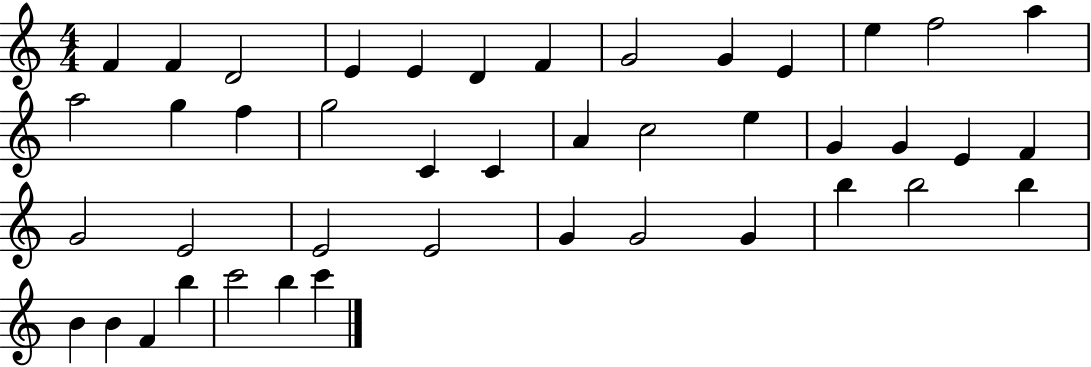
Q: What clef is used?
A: treble